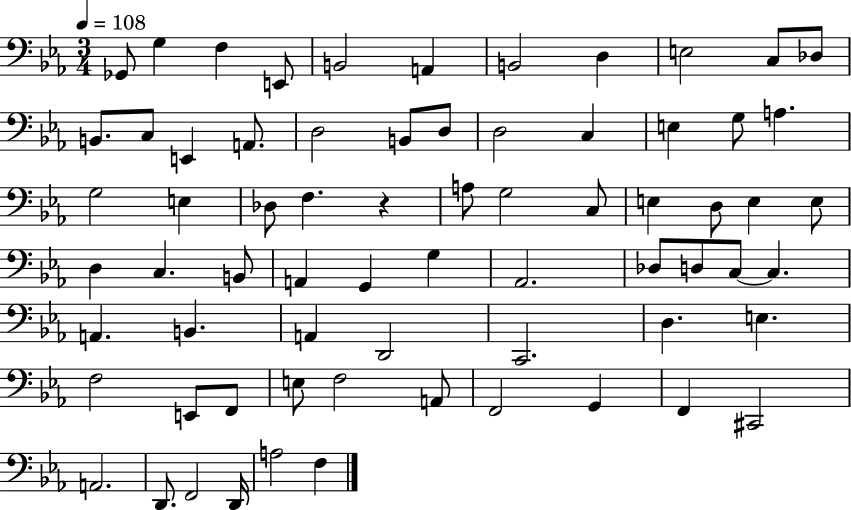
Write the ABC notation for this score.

X:1
T:
M:3/4
L:1/8
Q:1/4=108
K:Eb clef=bass
_G,, =G,2 F,2 =E,, | =B,,4 =A,,2 | =B,,4 D,2 | =E,4 C, _D, |
=B,,3/2 C, =E,,2 =A,,3/2 | D,4 =B,, D, | D,4 C,2 | =E,2 G, =A,3 |
G,4 =E,2 | _D, F,3 z2 | =A, G,4 C, | =E,2 D, =E,2 =E, |
D,2 C,3 =B,, | =A,,2 G,,2 G,2 | A,,6 | _D, =D, C,- C,3 |
=A,,3 =B,,3 | =A,,2 D,,4 | C,,6 | D,3 =E,3 |
F,4 =E,, F,, | =E, F,4 =A,, | F,,4 G,,2 | F,,2 ^C,,4 |
=A,,6 | D,,3/2 F,,4 D,,/2 | =A,4 F,2 |]